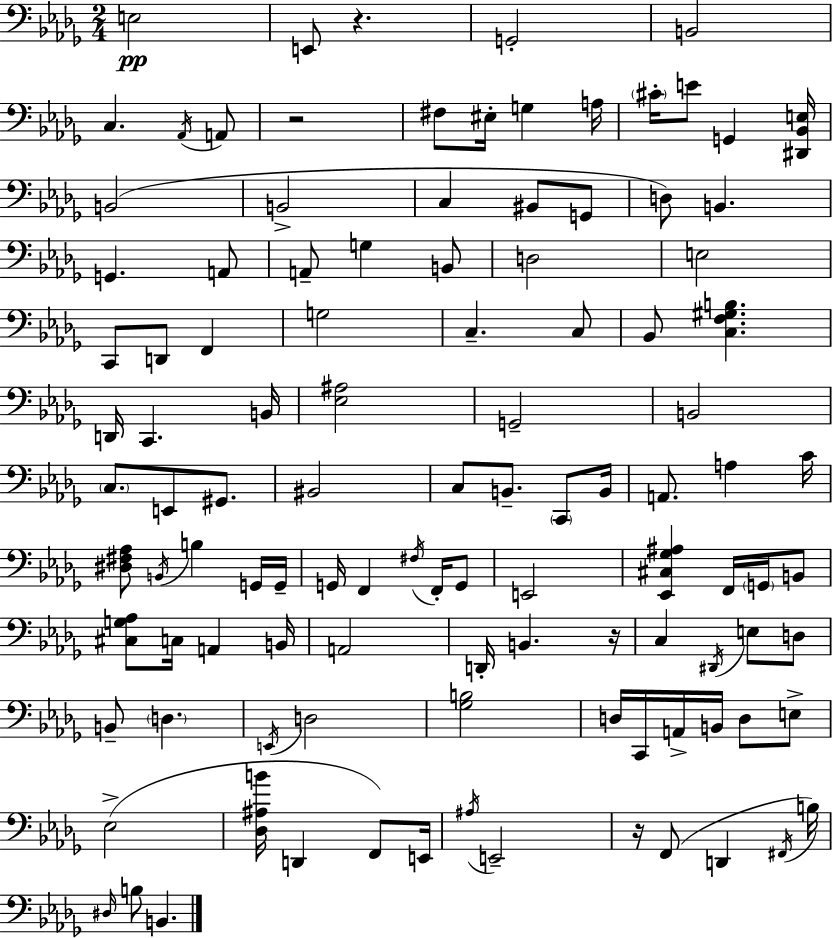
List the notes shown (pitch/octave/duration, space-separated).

E3/h E2/e R/q. G2/h B2/h C3/q. {Ab2/s} A2/e R/h F#3/e E#3/s G3/q A3/s C#4/s E4/e G2/q [D#2,Bb2,E3]/s B2/h B2/h C3/q B#2/e G2/e D3/e B2/q. G2/q. A2/e A2/e G3/q B2/e D3/h E3/h C2/e D2/e F2/q G3/h C3/q. C3/e Bb2/e [C3,F3,G#3,B3]/q. D2/s C2/q. B2/s [Eb3,A#3]/h G2/h B2/h C3/e. E2/e G#2/e. B#2/h C3/e B2/e. C2/e B2/s A2/e. A3/q C4/s [D#3,F#3,Ab3]/e {B2/s} B3/q G2/s G2/s G2/s F2/q {F#3/s} F2/s G2/e E2/h [Eb2,C#3,Gb3,A#3]/q F2/s G2/s B2/e [C#3,G3,Ab3]/e C3/s A2/q B2/s A2/h D2/s B2/q. R/s C3/q {D#2/s} E3/e D3/e B2/e D3/q. {E2/s} D3/h [Gb3,B3]/h D3/s C2/s A2/s B2/s D3/e E3/e Eb3/h [Db3,A#3,B4]/s D2/q F2/e E2/s {A#3/s} E2/h R/s F2/e D2/q {F#2/s} B3/s {D#3/s} B3/e B2/q.